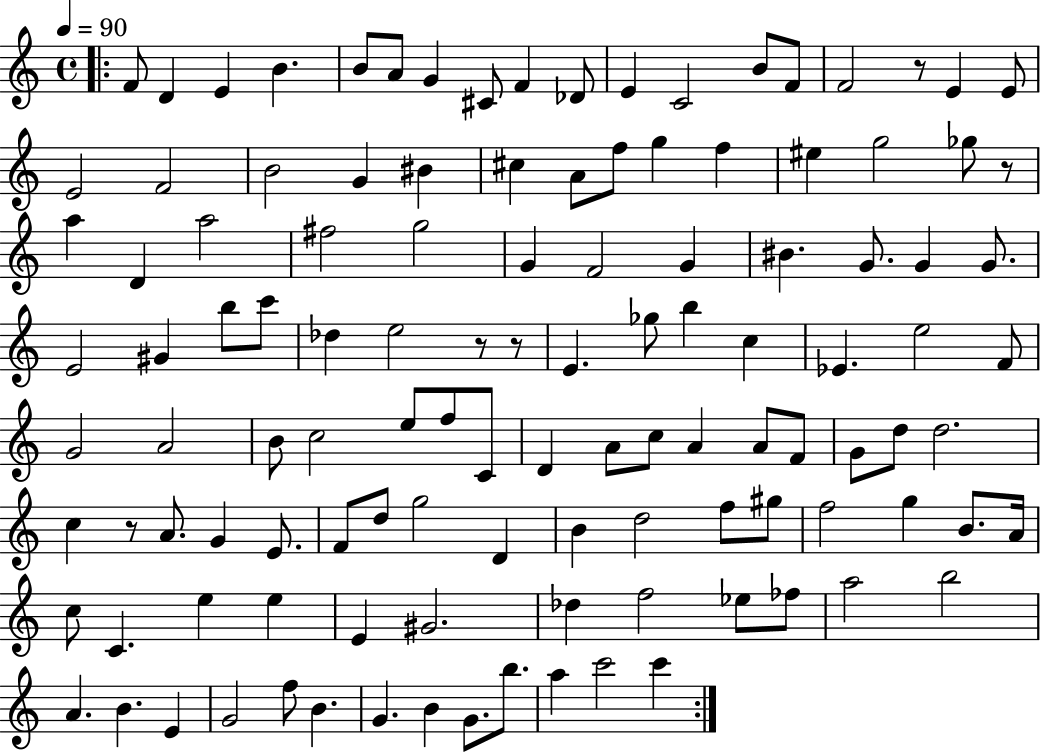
F4/e D4/q E4/q B4/q. B4/e A4/e G4/q C#4/e F4/q Db4/e E4/q C4/h B4/e F4/e F4/h R/e E4/q E4/e E4/h F4/h B4/h G4/q B#4/q C#5/q A4/e F5/e G5/q F5/q E#5/q G5/h Gb5/e R/e A5/q D4/q A5/h F#5/h G5/h G4/q F4/h G4/q B#4/q. G4/e. G4/q G4/e. E4/h G#4/q B5/e C6/e Db5/q E5/h R/e R/e E4/q. Gb5/e B5/q C5/q Eb4/q. E5/h F4/e G4/h A4/h B4/e C5/h E5/e F5/e C4/e D4/q A4/e C5/e A4/q A4/e F4/e G4/e D5/e D5/h. C5/q R/e A4/e. G4/q E4/e. F4/e D5/e G5/h D4/q B4/q D5/h F5/e G#5/e F5/h G5/q B4/e. A4/s C5/e C4/q. E5/q E5/q E4/q G#4/h. Db5/q F5/h Eb5/e Fb5/e A5/h B5/h A4/q. B4/q. E4/q G4/h F5/e B4/q. G4/q. B4/q G4/e. B5/e. A5/q C6/h C6/q